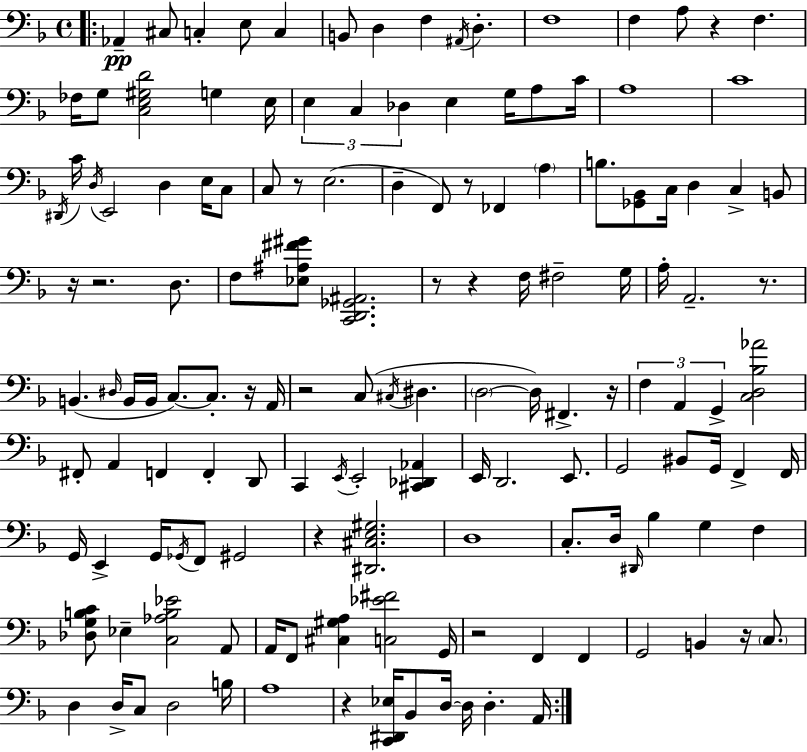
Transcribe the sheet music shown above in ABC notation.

X:1
T:
M:C
L:1/8
K:Dm clef=bass
|: !pp!!tenuto!_A,,2 ^C, .=C,2 E, =C,2 | =B,, D,2 F,2 {/^A,,/2} .D,3 | F,8 | F,2 A, z2 F,3 |
_F,/2 G, [C,E,^G,D]4 =G,2 E,/2 | (3E,2 C,2 _D,2 E,2 G,/2 A, C/2 | A,8 | C8 |
{/^D,,/2} C/2 {/=D,/2} E,,4 =D,2 E,/2 C, | C, z (E,6 | !tenuto!D,2 F,,) z _F,,2 A,2 | =B,3/2 [_G,,_B,,] C,/2 D,2 !accent!C,2 =B,, |
z/2 z6 D,3/2 | F, [_E,^A,^F^G] [C,,D,,_G,,^A,,]6 | z z2 F,/2 !tenuto!^F,4 G,/2 | .A,/2 !tenuto!A,,6 z3/2 |
(=B,,3 {^D,/2} =B,,/2 =B,,/2 C,3/2-) .C,3/2 z/2 A,,/2 | z4 (C, {/^C,/2} ^D,3 | D,4- D,/2) !accent!^F,,3 z/2 | (3F,2 A,,2 !accent!G,,2 [C,D,B,_A]4 |
.^F,, A,,2 =F,,2 .=F,,2 D,, | C,,2 {/E,,/2} .E,,4 [^C,,_D,,_A,,]2 | E,,/2 D,,6 E,,3/2 | G,,4 ^B,, G,,/2 !accent!F,,2 F,,/2 |
G,,/2 !accent!E,,2 G,,/2 {/_G,,/2} F,, ^G,,4 | z2 [^D,,^C,E,^G,]6 | D,8 | .C,3/2 D,/2 {^D,,/2} B,2 G,2 F,2 |
[_D,G,=B,C] !tenuto!_E,2 [C,_A,=B,_E]4 =A,, | A,,/2 F,, [^C,^G,A,]2 [=C,_E^F]4 =G,,/2 | z4 F,,2 F,,2 | G,,4 =B,,2 z/2 C,3/2 |
D,2 !accent!D,/2 C, D,4 =B,/2 | A,8 | z2 [C,,^D,,_E,]/2 B,, =D,/2- =D,/2 .=D,3 A,,/2 :|